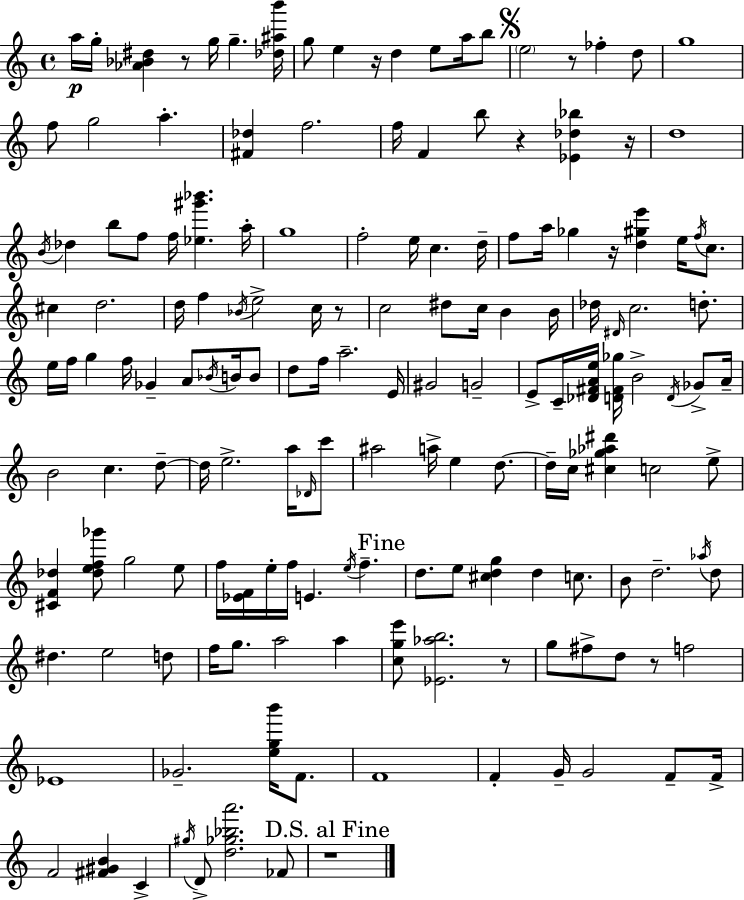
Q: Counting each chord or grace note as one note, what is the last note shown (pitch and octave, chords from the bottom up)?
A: Fb4